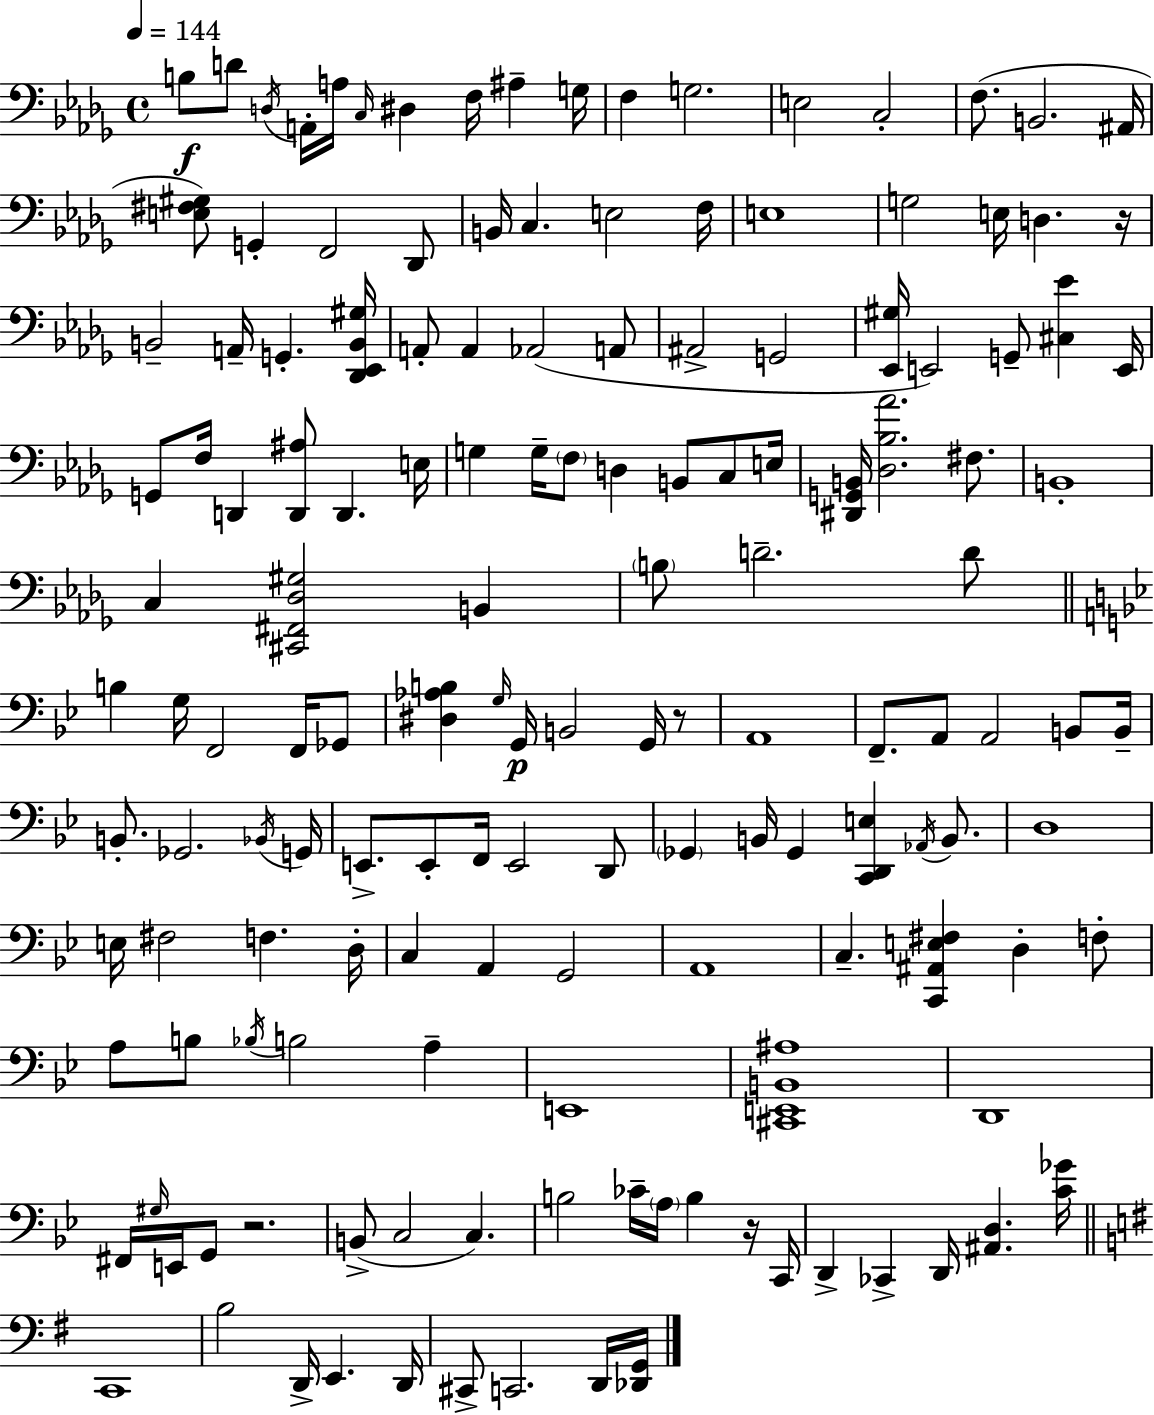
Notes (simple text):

B3/e D4/e {D3/s} A2/s A3/s {C3/s} D#3/q F3/s A#3/q G3/s F3/q G3/h. E3/h C3/h F3/e. B2/h. A#2/s [E3,F#3,G#3]/e G2/q F2/h Db2/e B2/s C3/q. E3/h F3/s E3/w G3/h E3/s D3/q. R/s B2/h A2/s G2/q. [Db2,Eb2,B2,G#3]/s A2/e A2/q Ab2/h A2/e A#2/h G2/h [Eb2,G#3]/s E2/h G2/e [C#3,Eb4]/q E2/s G2/e F3/s D2/q [D2,A#3]/e D2/q. E3/s G3/q G3/s F3/e D3/q B2/e C3/e E3/s [D#2,G2,B2]/s [Db3,Bb3,Ab4]/h. F#3/e. B2/w C3/q [C#2,F#2,Db3,G#3]/h B2/q B3/e D4/h. D4/e B3/q G3/s F2/h F2/s Gb2/e [D#3,Ab3,B3]/q {G3/s} G2/s B2/h G2/s R/e A2/w F2/e. A2/e A2/h B2/e B2/s B2/e. Gb2/h. {Bb2/s} G2/s E2/e. E2/e F2/s E2/h D2/e Gb2/q B2/s Gb2/q [C2,D2,E3]/q {Ab2/s} B2/e. D3/w E3/s F#3/h F3/q. D3/s C3/q A2/q G2/h A2/w C3/q. [C2,A#2,E3,F#3]/q D3/q F3/e A3/e B3/e {Bb3/s} B3/h A3/q E2/w [C#2,E2,B2,A#3]/w D2/w F#2/s {G#3/s} E2/s G2/e R/h. B2/e C3/h C3/q. B3/h Cb4/s A3/s B3/q R/s C2/s D2/q Cb2/q D2/s [A#2,D3]/q. [C4,Gb4]/s C2/w B3/h D2/s E2/q. D2/s C#2/e C2/h. D2/s [Db2,G2]/s